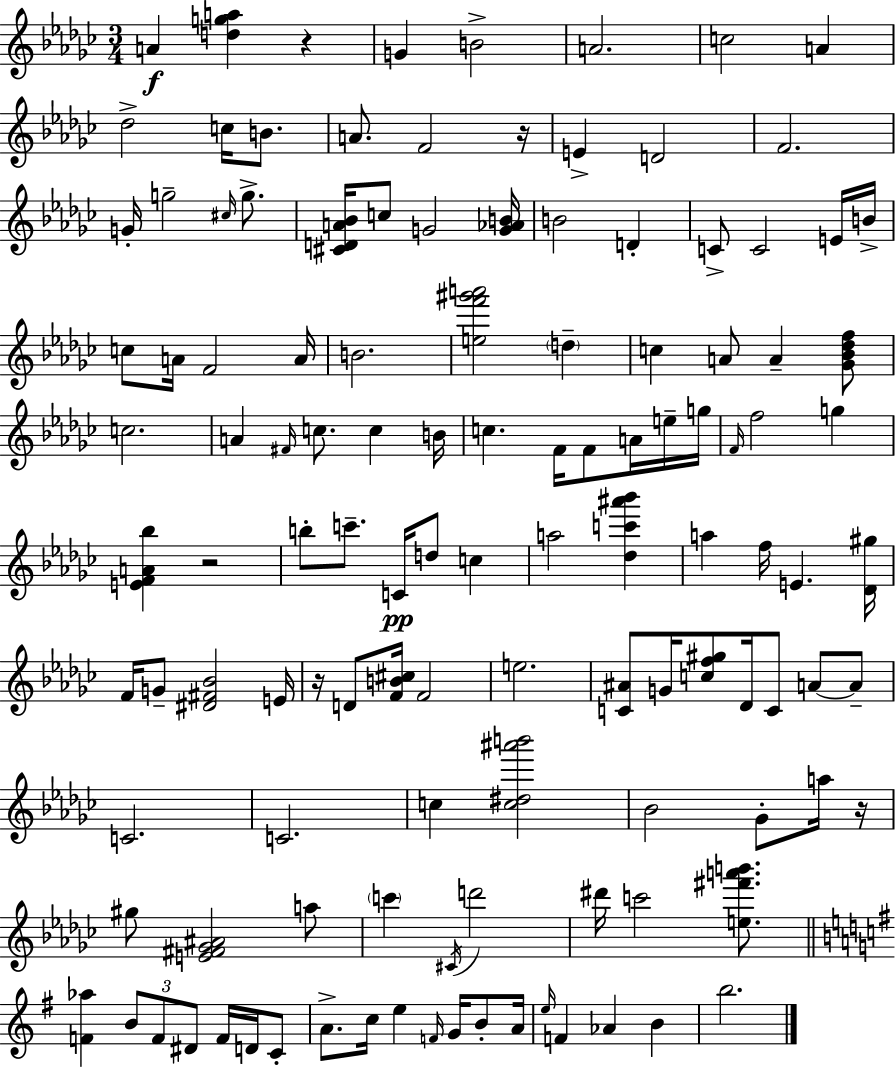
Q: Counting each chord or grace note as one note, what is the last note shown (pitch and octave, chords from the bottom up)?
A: B5